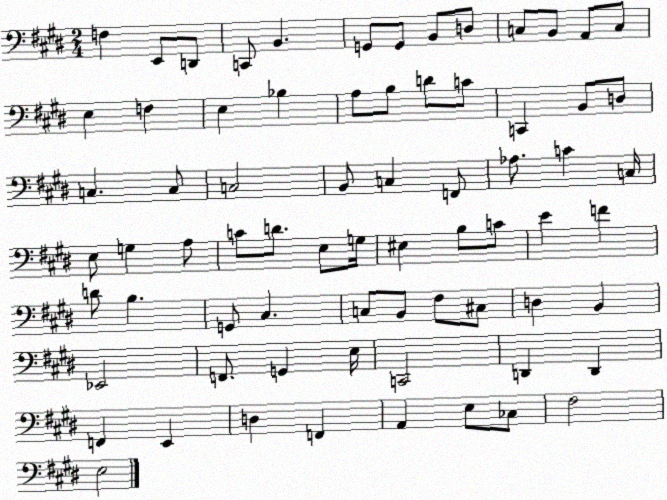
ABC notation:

X:1
T:
M:2/4
L:1/8
K:E clef=bass
=F,2 E,, =D,, | =C,, B,,3 | =G,, =G,, B,, =D, | =C, B,, A,, =C, |
E,2 =F,2 | E,2 _B,2 | A, B, =D =C | =C,,2 B,, =D, |
=C,3 =C, | =C,4 | B,, =C,2 =F,, | _A,3/2 =C2 =C,/2 |
E, =G,2 A, | =C =D3/2 E, =G,/2 | ^E,2 B, =C | E2 =F2 |
=D B,3 | =G,, C,3 | =C, B,, F, ^C, | =D,2 B,,2 |
_E,,4 | =F,,3/2 =G,,2 E,/2 | =C,,4 | =D,,2 =D,,2 |
=F,,2 E,,2 | =D,2 =F,,2 | A,,2 E, _C, | F,4 |
E,4 |]